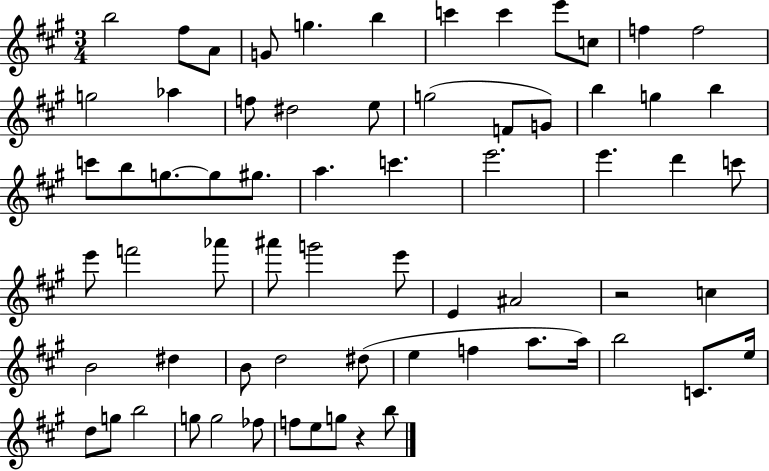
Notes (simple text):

B5/h F#5/e A4/e G4/e G5/q. B5/q C6/q C6/q E6/e C5/e F5/q F5/h G5/h Ab5/q F5/e D#5/h E5/e G5/h F4/e G4/e B5/q G5/q B5/q C6/e B5/e G5/e. G5/e G#5/e. A5/q. C6/q. E6/h. E6/q. D6/q C6/e E6/e F6/h Ab6/e A#6/e G6/h E6/e E4/q A#4/h R/h C5/q B4/h D#5/q B4/e D5/h D#5/e E5/q F5/q A5/e. A5/s B5/h C4/e. E5/s D5/e G5/e B5/h G5/e G5/h Fb5/e F5/e E5/e G5/e R/q B5/e